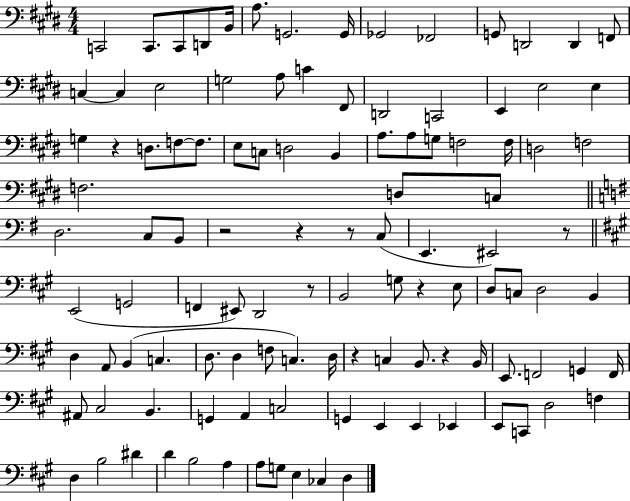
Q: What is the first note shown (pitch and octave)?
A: C2